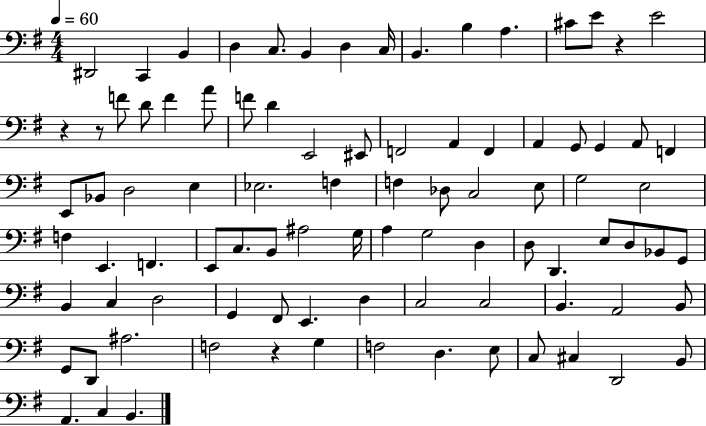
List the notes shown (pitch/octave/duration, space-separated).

D#2/h C2/q B2/q D3/q C3/e. B2/q D3/q C3/s B2/q. B3/q A3/q. C#4/e E4/e R/q E4/h R/q R/e F4/e D4/e F4/q A4/e F4/e D4/q E2/h E#2/e F2/h A2/q F2/q A2/q G2/e G2/q A2/e F2/q E2/e Bb2/e D3/h E3/q Eb3/h. F3/q F3/q Db3/e C3/h E3/e G3/h E3/h F3/q E2/q. F2/q. E2/e C3/e. B2/e A#3/h G3/s A3/q G3/h D3/q D3/e D2/q. E3/e D3/e Bb2/e G2/e B2/q C3/q D3/h G2/q F#2/e E2/q. D3/q C3/h C3/h B2/q. A2/h B2/e G2/e D2/e A#3/h. F3/h R/q G3/q F3/h D3/q. E3/e C3/e C#3/q D2/h B2/e A2/q. C3/q B2/q.